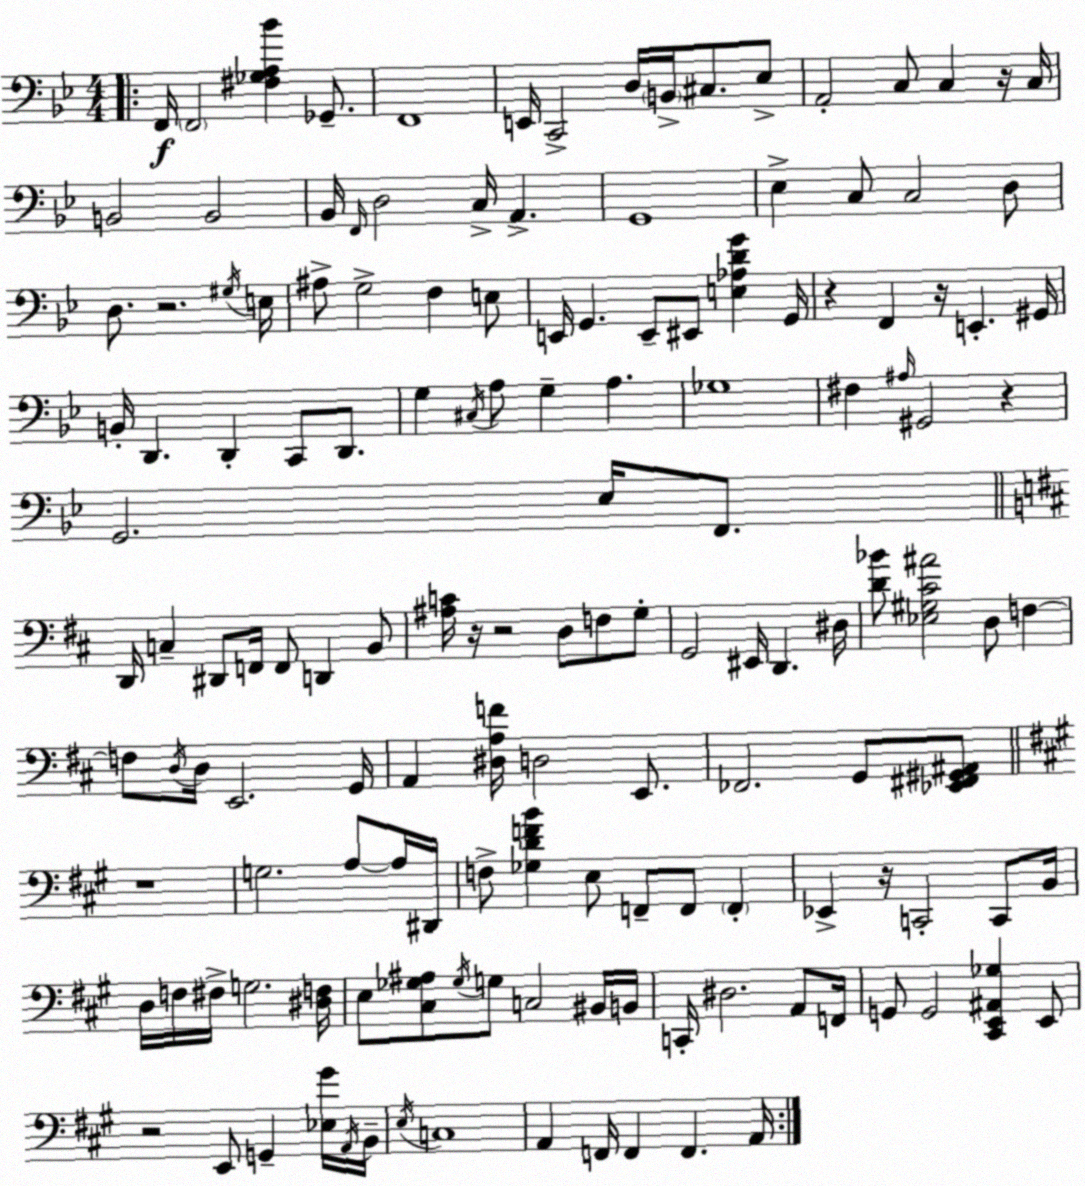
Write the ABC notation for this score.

X:1
T:
M:4/4
L:1/8
K:Gm clef=bass
|: !f!F,,/2 F,,4 [^F,_G,A,B]2 !tenuto!_G,,3/2 | F,,8 | =E,,/2 !accent!C,,4 D,/2 !accent!=B,,/2 ^C,3/2 !accent!_E, | .A,,4 C, C,2 z/2 C,/2 |
=B,,4 =B,,4 | B,,/2 {F,,/2} D,4 !accent!C,/2 !accent!A,,3 | G,,8 | !accent!E,2 C, C,4 D, |
D,3/2 z6 {/^G,/2} =E,/2 | !accent!^A, !accent!G,4 F,2 =E, | =E,,/2 G,,3 !tenuto!=E,, ^E,, [=E,_A,DG]2 G,,/2 | z2 F,,2 z/2 .=E,,3 ^G,,/2 |
.=B,,/2 D,,3 .D,,2 C,, D,,3/2 | G,2 {/^C,/2} A, !tenuto!G,2 A,3 | _G,8 | ^F,2 {^A,/2} ^G,,4 z2 |
G,,6 E,/2 F,,3/2 ||
K:D clef=bass
D,,/2 !tenuto!=C,2 ^D,, =F,,/2 =F,, =D,,2 B,, | [^A,=C]/2 z/2 z4 D, =F, .G, | G,,4 ^E,,/2 D,,3 ^D,/2 | [D_B] [_E,^G,C^A]4 D, =F,2- |
=F, {/D,/2} D,/2 E,,6 G,,/2 | A,,2 [^D,A,=F]/2 =D,4 E,,3/2 | _F,,6 G,, [_E,,^F,,^G,,^A,,] ||
K:A clef=bass
z8 | =G,6 A,- A,/2 ^D,,/2 | !accent!=F, [_G,D=FB]2 E, !tenuto!=F,, =F,, .=F,,2 | !accent!_E,,2 z/2 .=C,,4 =C,, B,,/2 |
D,/2 =F,/2 !accent!^F,/2 =G,6 [^D,=F,]/2 | E, [C,_G,^A,] {/_G,/2} =G, =C,4 ^B,,/2 =B,,/2 | .=C,,/2 ^D,6 A,, =F,,/2 | =G,, =G,,4 [C,,E,,^A,,_G,]2 E,, |
z4 E,, !tenuto!=G,,2 [_E,^G]/2 {/A,,/2} !tenuto!B,,/2 | {/E,/2} =C,8 | A,,2 =F,,/2 =F,,2 =F,,3 A,,/2 :|